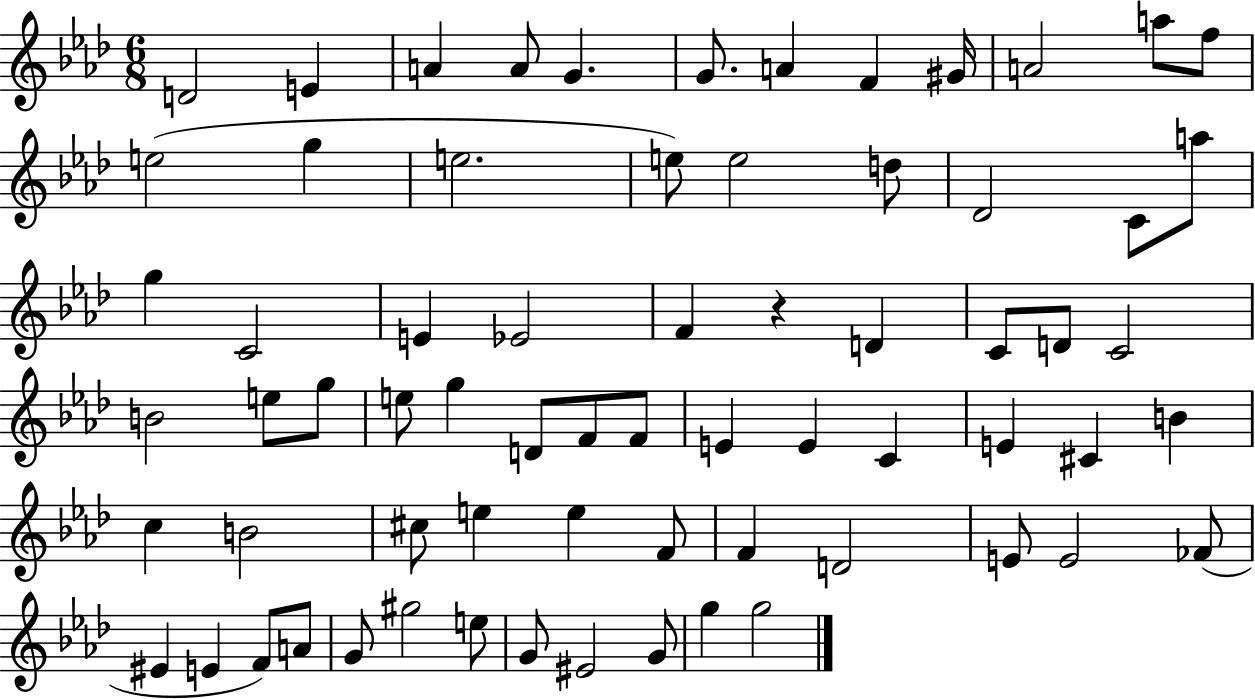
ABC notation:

X:1
T:
M:6/8
L:1/8
K:Ab
=D4 =E2 | =A2 =A G3 | G3/2 =A2 F2 ^G/2 | =A4 =a f |
(=e4 g2 | =e6 | =e) =e4 =d | D4 C =a |
g2 C4 | =E2 _E4 | F2 z2 =D2 | C =D C4 |
=B4 =e g | =e g2 =D F F | =E2 =E2 C2 | =E2 ^C2 =B2 |
c2 =B4 | ^c =e2 =e2 F | F2 =D4 | =E =E4 (_F |
^E2 =E2 F) =A | G ^g4 =e | G ^E4 G | g2 g4 |]